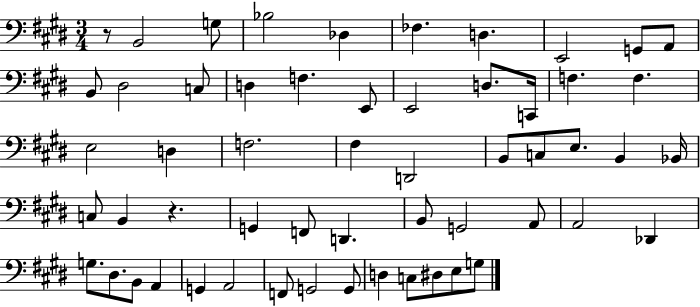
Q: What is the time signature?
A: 3/4